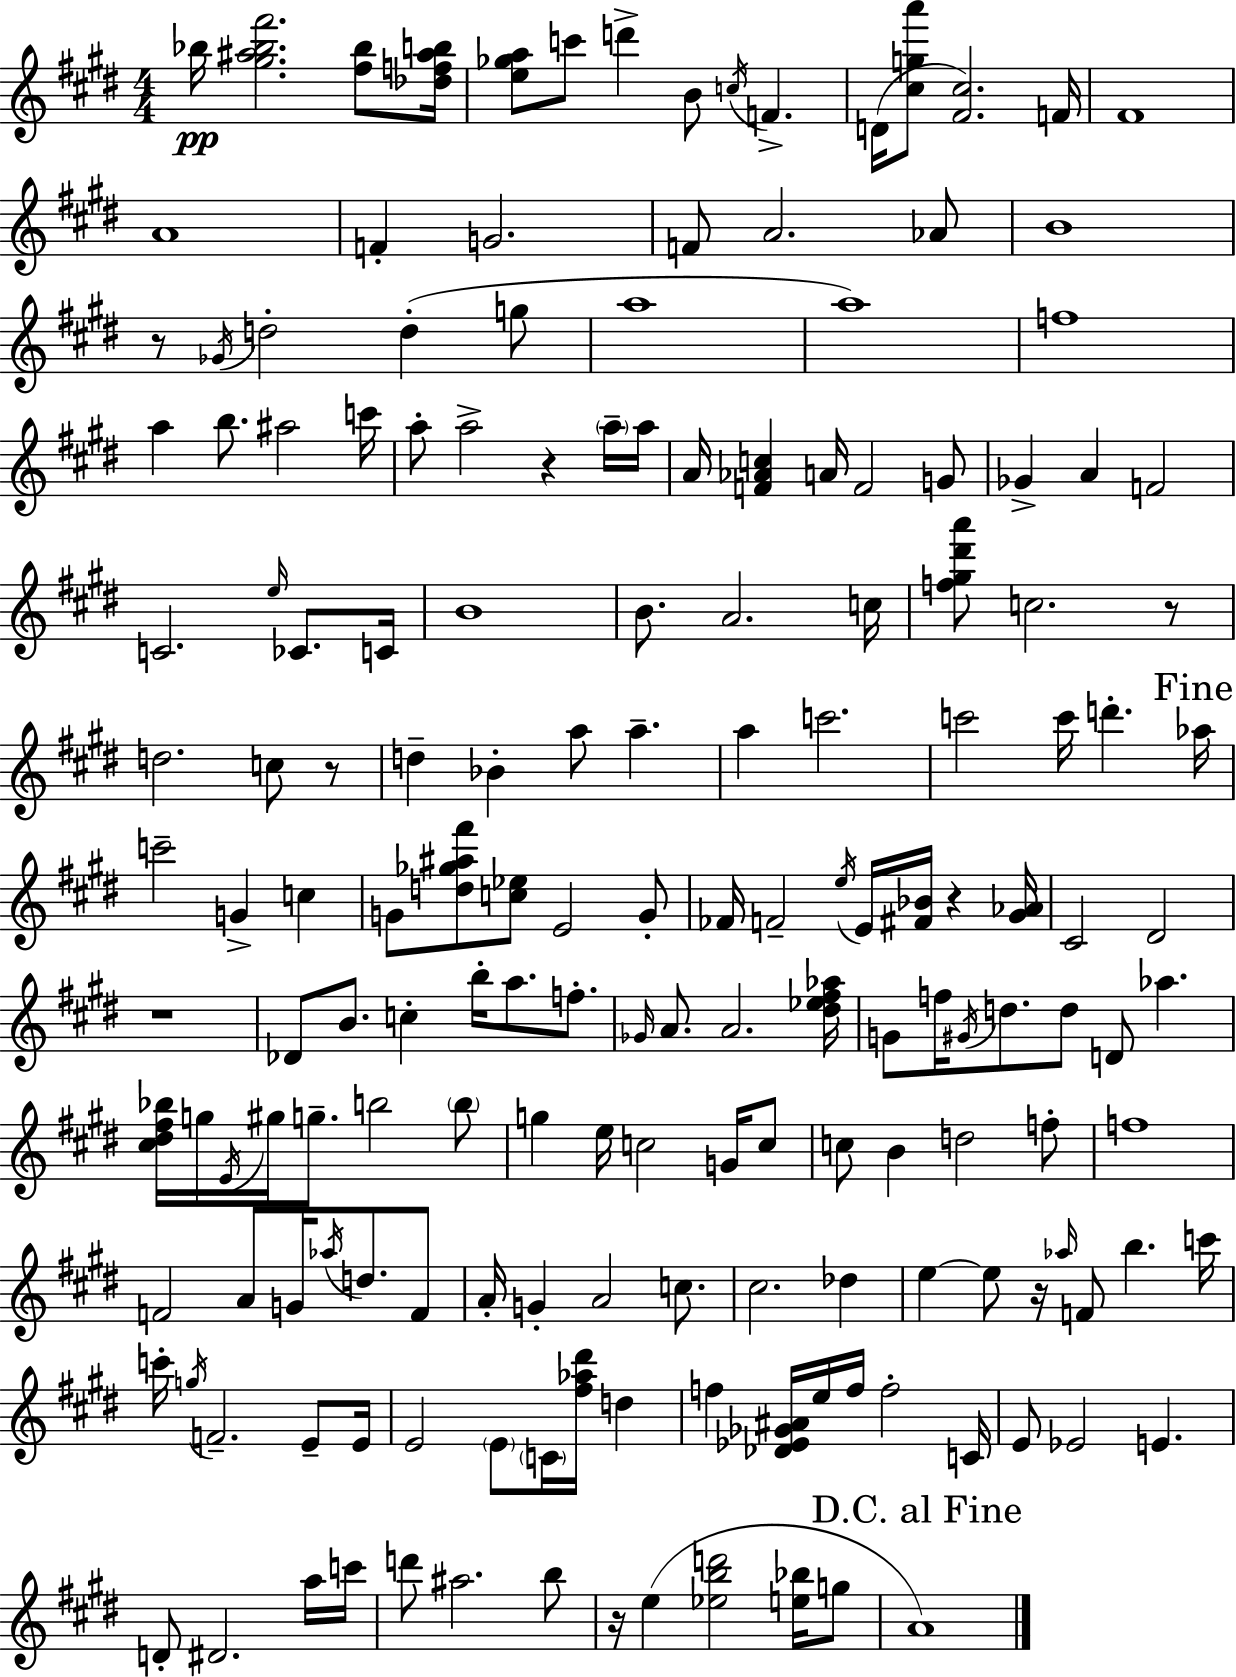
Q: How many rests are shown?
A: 8